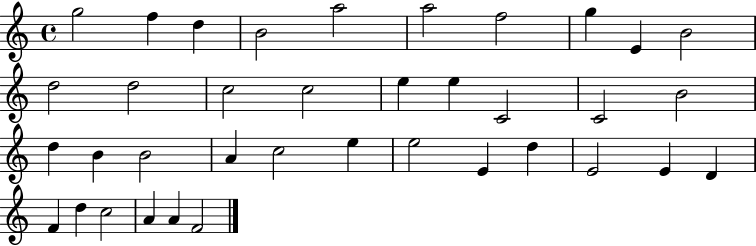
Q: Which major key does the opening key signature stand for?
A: C major